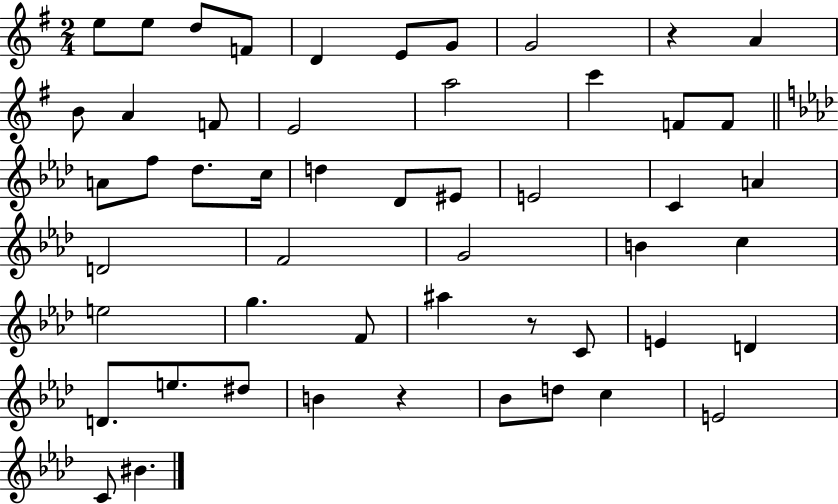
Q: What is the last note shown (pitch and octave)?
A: B#4